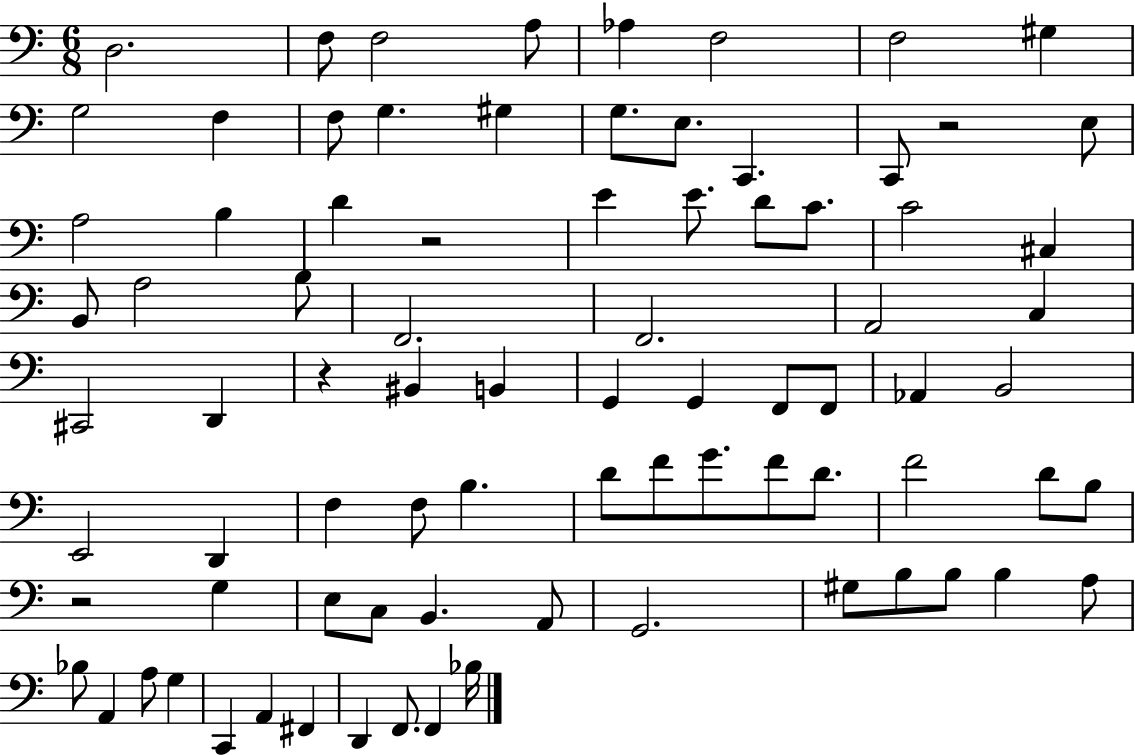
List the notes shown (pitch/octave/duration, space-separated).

D3/h. F3/e F3/h A3/e Ab3/q F3/h F3/h G#3/q G3/h F3/q F3/e G3/q. G#3/q G3/e. E3/e. C2/q. C2/e R/h E3/e A3/h B3/q D4/q R/h E4/q E4/e. D4/e C4/e. C4/h C#3/q B2/e A3/h B3/e F2/h. F2/h. A2/h C3/q C#2/h D2/q R/q B#2/q B2/q G2/q G2/q F2/e F2/e Ab2/q B2/h E2/h D2/q F3/q F3/e B3/q. D4/e F4/e G4/e. F4/e D4/e. F4/h D4/e B3/e R/h G3/q E3/e C3/e B2/q. A2/e G2/h. G#3/e B3/e B3/e B3/q A3/e Bb3/e A2/q A3/e G3/q C2/q A2/q F#2/q D2/q F2/e. F2/q Bb3/s